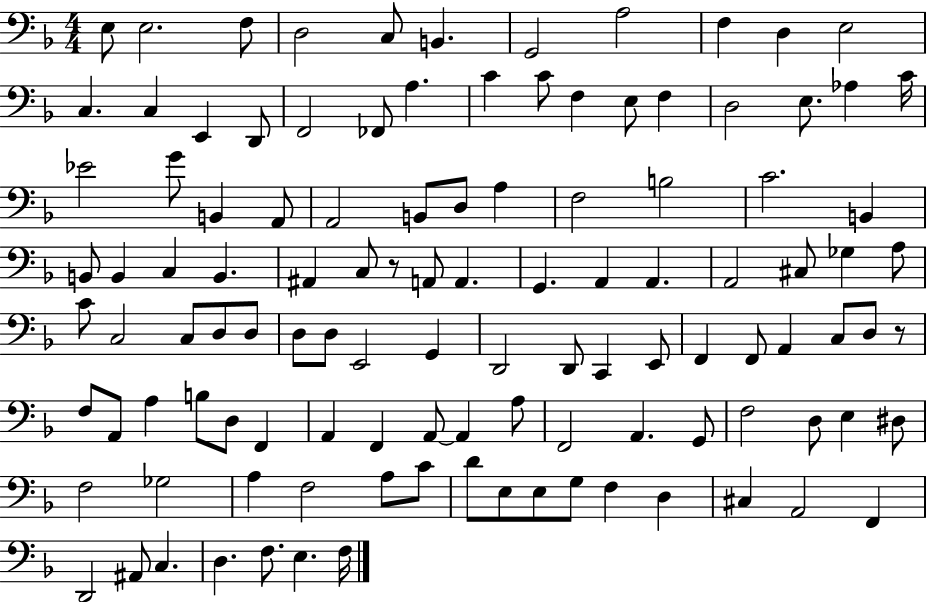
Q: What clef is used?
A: bass